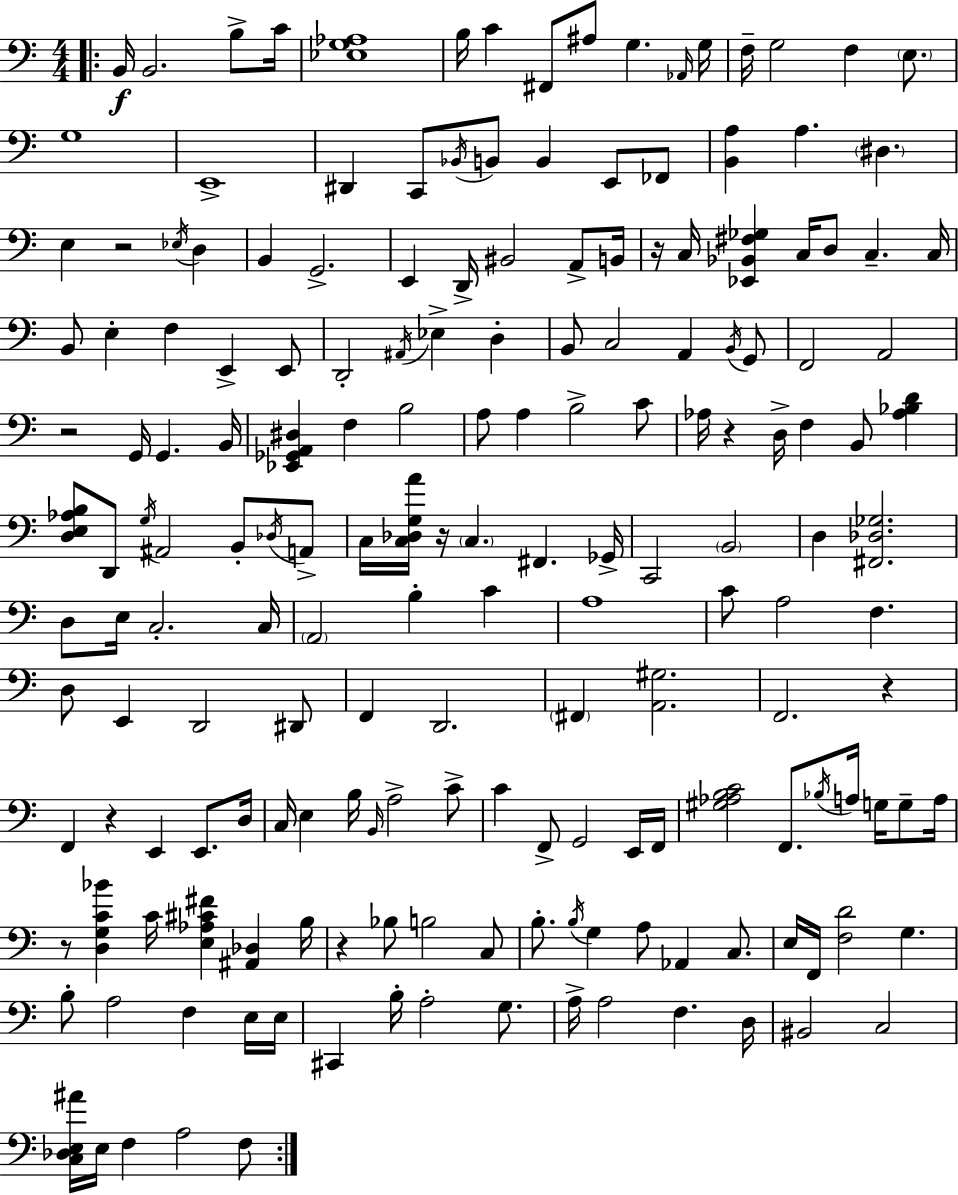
X:1
T:
M:4/4
L:1/8
K:C clef=bass
|: !f!B,,/2 B,,6 !accent!B, C/2 | [_E,G,_A,]8 | B,/2 C2 ^F,, ^A, G,3 {_A,,/2} G,/2 | !tenuto!F,/2 G,4 F,2 E,3/2 |
G,8 | !accent!E,,8 | ^D,,2 C,, {/_B,,/2} =B,, =B,,2 E,, _F,, | [B,,A,]2 A,3 ^D,3 |
E,2 z4 {/_E,/2} D,2 | B,,2 !accent!G,,6 | E,,2 !accent!D,,/2 ^B,,4 !accent!A,, =B,,/2 | z/2 C,/2 [_E,,_B,,^F,_G,]2 C,/2 D, !tenuto!C,3 C,/2 |
B,, .E,2 F,2 !accent!E,,2 E,, | .D,,4 {/^A,,/2} !accent!_E,2 .D,2 | B,, C,4 A,,2 {/B,,/2} G,, | F,,4 A,,4 |
z4 G,,/2 G,,3 B,,/2 | [_E,,_G,,A,,^D,]2 F,2 B,4 | A, A,2 !accent!B,4 C | _A,/2 z2 !accent!D,/2 F,2 B,, [_A,_B,D]2 |
[D,E,_A,B,] D,, {/G,/2} ^A,,4 .B,, {/_D,/2} !accent!=A,, | C,/2 [C,_D,G,A]/2 z/2 C,3 ^F,,3 !accent!_G,,/2 | C,,4 B,,4 | D,2 [^F,,_D,_G,]6 |
D, E,/2 .C,6 C,/2 | A,,4 .B,2 C2 | A,8 | C A,4 F,3 |
D, E,,2 D,,4 ^D,, | F,,2 D,,6 | ^F,,2 [A,,^G,]6 | F,,6 z2 |
F,,2 z2 E,,2 E,,3/2 D,/2 | C,/2 E,2 B,/2 {B,,/2} !accent!A,4 !accent!C | C2 !accent!F,, G,,4 E,,/2 F,,/2 | [^G,_A,B,C]4 F,,3/2 {/_B,/2} =A,/2 =G,/2 !tenuto!=G, =A,/2 |
z [D,G,C_B]2 C/2 [E,_A,^C^F]2 [^A,,_D,]2 =B,/2 | z2 _B, =B,4 C, | .B,3/2 {/B,/2} G,2 A, _A,,2 C,3/2 | E,/2 F,,/2 [F,D]4 G,3 |
.B, A,4 F,2 E,/2 E,/2 | ^C,,2 .B,/2 .A,4 G,3/2 | !accent!A,/2 A,4 F,3 D,/2 | ^B,,4 C,4 |
[C,_D,E,^A]/2 E,/2 F,2 =A,4 F, :|